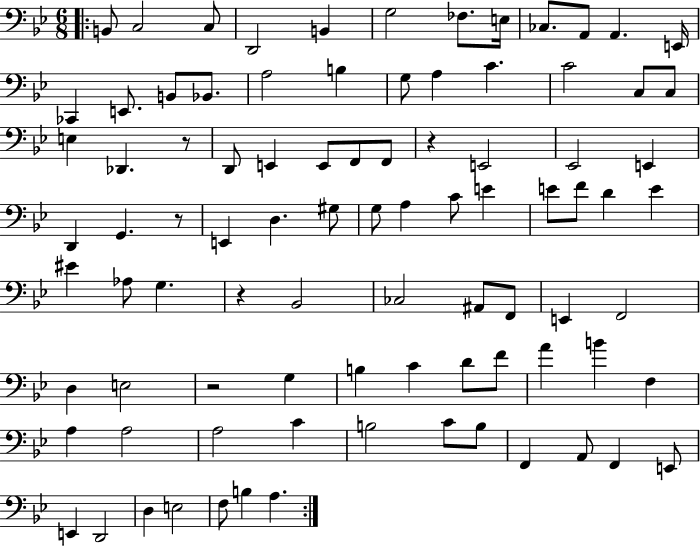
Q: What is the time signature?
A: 6/8